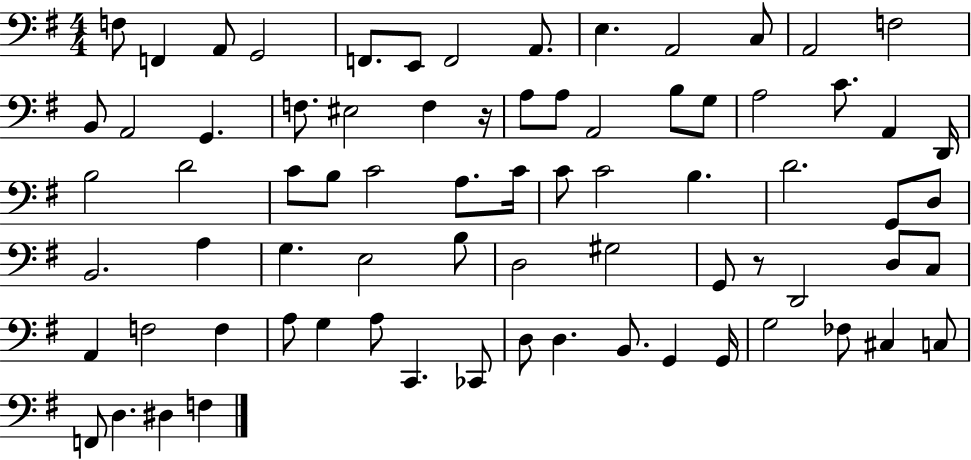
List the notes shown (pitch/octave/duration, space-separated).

F3/e F2/q A2/e G2/h F2/e. E2/e F2/h A2/e. E3/q. A2/h C3/e A2/h F3/h B2/e A2/h G2/q. F3/e. E#3/h F3/q R/s A3/e A3/e A2/h B3/e G3/e A3/h C4/e. A2/q D2/s B3/h D4/h C4/e B3/e C4/h A3/e. C4/s C4/e C4/h B3/q. D4/h. G2/e D3/e B2/h. A3/q G3/q. E3/h B3/e D3/h G#3/h G2/e R/e D2/h D3/e C3/e A2/q F3/h F3/q A3/e G3/q A3/e C2/q. Cb2/e D3/e D3/q. B2/e. G2/q G2/s G3/h Fb3/e C#3/q C3/e F2/e D3/q. D#3/q F3/q